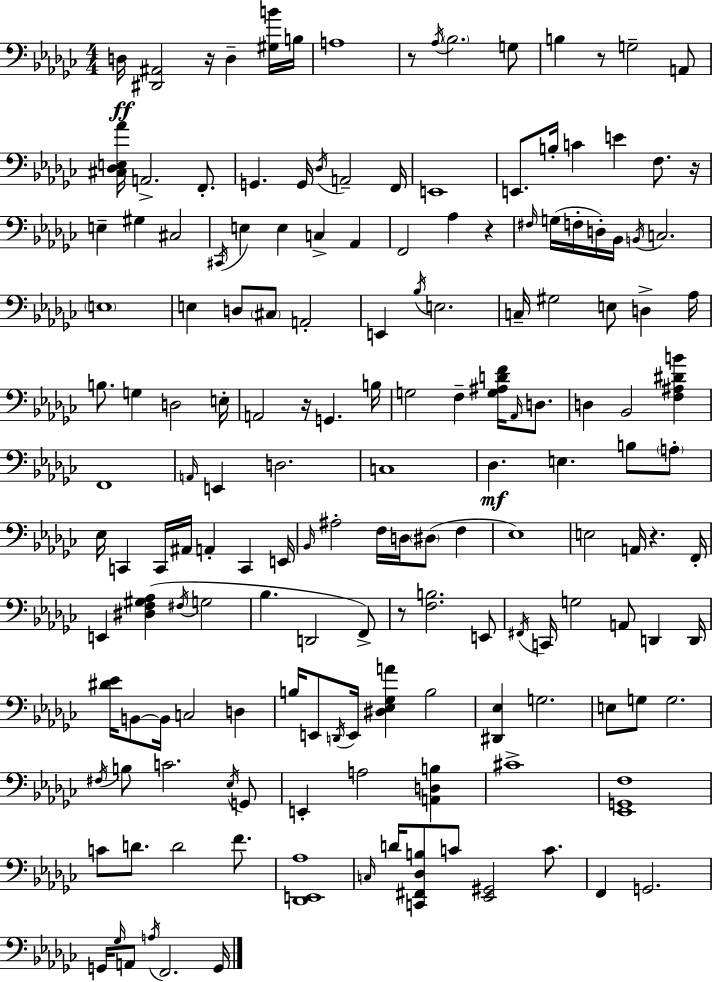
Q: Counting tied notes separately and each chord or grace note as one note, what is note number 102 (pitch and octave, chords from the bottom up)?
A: Bb3